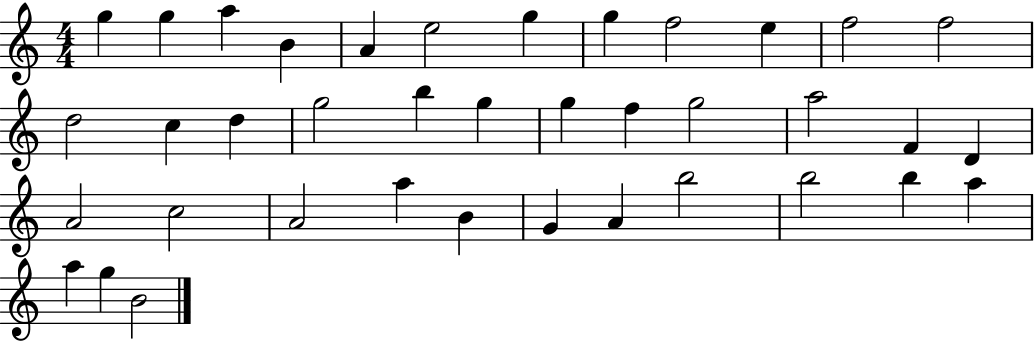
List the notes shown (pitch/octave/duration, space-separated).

G5/q G5/q A5/q B4/q A4/q E5/h G5/q G5/q F5/h E5/q F5/h F5/h D5/h C5/q D5/q G5/h B5/q G5/q G5/q F5/q G5/h A5/h F4/q D4/q A4/h C5/h A4/h A5/q B4/q G4/q A4/q B5/h B5/h B5/q A5/q A5/q G5/q B4/h